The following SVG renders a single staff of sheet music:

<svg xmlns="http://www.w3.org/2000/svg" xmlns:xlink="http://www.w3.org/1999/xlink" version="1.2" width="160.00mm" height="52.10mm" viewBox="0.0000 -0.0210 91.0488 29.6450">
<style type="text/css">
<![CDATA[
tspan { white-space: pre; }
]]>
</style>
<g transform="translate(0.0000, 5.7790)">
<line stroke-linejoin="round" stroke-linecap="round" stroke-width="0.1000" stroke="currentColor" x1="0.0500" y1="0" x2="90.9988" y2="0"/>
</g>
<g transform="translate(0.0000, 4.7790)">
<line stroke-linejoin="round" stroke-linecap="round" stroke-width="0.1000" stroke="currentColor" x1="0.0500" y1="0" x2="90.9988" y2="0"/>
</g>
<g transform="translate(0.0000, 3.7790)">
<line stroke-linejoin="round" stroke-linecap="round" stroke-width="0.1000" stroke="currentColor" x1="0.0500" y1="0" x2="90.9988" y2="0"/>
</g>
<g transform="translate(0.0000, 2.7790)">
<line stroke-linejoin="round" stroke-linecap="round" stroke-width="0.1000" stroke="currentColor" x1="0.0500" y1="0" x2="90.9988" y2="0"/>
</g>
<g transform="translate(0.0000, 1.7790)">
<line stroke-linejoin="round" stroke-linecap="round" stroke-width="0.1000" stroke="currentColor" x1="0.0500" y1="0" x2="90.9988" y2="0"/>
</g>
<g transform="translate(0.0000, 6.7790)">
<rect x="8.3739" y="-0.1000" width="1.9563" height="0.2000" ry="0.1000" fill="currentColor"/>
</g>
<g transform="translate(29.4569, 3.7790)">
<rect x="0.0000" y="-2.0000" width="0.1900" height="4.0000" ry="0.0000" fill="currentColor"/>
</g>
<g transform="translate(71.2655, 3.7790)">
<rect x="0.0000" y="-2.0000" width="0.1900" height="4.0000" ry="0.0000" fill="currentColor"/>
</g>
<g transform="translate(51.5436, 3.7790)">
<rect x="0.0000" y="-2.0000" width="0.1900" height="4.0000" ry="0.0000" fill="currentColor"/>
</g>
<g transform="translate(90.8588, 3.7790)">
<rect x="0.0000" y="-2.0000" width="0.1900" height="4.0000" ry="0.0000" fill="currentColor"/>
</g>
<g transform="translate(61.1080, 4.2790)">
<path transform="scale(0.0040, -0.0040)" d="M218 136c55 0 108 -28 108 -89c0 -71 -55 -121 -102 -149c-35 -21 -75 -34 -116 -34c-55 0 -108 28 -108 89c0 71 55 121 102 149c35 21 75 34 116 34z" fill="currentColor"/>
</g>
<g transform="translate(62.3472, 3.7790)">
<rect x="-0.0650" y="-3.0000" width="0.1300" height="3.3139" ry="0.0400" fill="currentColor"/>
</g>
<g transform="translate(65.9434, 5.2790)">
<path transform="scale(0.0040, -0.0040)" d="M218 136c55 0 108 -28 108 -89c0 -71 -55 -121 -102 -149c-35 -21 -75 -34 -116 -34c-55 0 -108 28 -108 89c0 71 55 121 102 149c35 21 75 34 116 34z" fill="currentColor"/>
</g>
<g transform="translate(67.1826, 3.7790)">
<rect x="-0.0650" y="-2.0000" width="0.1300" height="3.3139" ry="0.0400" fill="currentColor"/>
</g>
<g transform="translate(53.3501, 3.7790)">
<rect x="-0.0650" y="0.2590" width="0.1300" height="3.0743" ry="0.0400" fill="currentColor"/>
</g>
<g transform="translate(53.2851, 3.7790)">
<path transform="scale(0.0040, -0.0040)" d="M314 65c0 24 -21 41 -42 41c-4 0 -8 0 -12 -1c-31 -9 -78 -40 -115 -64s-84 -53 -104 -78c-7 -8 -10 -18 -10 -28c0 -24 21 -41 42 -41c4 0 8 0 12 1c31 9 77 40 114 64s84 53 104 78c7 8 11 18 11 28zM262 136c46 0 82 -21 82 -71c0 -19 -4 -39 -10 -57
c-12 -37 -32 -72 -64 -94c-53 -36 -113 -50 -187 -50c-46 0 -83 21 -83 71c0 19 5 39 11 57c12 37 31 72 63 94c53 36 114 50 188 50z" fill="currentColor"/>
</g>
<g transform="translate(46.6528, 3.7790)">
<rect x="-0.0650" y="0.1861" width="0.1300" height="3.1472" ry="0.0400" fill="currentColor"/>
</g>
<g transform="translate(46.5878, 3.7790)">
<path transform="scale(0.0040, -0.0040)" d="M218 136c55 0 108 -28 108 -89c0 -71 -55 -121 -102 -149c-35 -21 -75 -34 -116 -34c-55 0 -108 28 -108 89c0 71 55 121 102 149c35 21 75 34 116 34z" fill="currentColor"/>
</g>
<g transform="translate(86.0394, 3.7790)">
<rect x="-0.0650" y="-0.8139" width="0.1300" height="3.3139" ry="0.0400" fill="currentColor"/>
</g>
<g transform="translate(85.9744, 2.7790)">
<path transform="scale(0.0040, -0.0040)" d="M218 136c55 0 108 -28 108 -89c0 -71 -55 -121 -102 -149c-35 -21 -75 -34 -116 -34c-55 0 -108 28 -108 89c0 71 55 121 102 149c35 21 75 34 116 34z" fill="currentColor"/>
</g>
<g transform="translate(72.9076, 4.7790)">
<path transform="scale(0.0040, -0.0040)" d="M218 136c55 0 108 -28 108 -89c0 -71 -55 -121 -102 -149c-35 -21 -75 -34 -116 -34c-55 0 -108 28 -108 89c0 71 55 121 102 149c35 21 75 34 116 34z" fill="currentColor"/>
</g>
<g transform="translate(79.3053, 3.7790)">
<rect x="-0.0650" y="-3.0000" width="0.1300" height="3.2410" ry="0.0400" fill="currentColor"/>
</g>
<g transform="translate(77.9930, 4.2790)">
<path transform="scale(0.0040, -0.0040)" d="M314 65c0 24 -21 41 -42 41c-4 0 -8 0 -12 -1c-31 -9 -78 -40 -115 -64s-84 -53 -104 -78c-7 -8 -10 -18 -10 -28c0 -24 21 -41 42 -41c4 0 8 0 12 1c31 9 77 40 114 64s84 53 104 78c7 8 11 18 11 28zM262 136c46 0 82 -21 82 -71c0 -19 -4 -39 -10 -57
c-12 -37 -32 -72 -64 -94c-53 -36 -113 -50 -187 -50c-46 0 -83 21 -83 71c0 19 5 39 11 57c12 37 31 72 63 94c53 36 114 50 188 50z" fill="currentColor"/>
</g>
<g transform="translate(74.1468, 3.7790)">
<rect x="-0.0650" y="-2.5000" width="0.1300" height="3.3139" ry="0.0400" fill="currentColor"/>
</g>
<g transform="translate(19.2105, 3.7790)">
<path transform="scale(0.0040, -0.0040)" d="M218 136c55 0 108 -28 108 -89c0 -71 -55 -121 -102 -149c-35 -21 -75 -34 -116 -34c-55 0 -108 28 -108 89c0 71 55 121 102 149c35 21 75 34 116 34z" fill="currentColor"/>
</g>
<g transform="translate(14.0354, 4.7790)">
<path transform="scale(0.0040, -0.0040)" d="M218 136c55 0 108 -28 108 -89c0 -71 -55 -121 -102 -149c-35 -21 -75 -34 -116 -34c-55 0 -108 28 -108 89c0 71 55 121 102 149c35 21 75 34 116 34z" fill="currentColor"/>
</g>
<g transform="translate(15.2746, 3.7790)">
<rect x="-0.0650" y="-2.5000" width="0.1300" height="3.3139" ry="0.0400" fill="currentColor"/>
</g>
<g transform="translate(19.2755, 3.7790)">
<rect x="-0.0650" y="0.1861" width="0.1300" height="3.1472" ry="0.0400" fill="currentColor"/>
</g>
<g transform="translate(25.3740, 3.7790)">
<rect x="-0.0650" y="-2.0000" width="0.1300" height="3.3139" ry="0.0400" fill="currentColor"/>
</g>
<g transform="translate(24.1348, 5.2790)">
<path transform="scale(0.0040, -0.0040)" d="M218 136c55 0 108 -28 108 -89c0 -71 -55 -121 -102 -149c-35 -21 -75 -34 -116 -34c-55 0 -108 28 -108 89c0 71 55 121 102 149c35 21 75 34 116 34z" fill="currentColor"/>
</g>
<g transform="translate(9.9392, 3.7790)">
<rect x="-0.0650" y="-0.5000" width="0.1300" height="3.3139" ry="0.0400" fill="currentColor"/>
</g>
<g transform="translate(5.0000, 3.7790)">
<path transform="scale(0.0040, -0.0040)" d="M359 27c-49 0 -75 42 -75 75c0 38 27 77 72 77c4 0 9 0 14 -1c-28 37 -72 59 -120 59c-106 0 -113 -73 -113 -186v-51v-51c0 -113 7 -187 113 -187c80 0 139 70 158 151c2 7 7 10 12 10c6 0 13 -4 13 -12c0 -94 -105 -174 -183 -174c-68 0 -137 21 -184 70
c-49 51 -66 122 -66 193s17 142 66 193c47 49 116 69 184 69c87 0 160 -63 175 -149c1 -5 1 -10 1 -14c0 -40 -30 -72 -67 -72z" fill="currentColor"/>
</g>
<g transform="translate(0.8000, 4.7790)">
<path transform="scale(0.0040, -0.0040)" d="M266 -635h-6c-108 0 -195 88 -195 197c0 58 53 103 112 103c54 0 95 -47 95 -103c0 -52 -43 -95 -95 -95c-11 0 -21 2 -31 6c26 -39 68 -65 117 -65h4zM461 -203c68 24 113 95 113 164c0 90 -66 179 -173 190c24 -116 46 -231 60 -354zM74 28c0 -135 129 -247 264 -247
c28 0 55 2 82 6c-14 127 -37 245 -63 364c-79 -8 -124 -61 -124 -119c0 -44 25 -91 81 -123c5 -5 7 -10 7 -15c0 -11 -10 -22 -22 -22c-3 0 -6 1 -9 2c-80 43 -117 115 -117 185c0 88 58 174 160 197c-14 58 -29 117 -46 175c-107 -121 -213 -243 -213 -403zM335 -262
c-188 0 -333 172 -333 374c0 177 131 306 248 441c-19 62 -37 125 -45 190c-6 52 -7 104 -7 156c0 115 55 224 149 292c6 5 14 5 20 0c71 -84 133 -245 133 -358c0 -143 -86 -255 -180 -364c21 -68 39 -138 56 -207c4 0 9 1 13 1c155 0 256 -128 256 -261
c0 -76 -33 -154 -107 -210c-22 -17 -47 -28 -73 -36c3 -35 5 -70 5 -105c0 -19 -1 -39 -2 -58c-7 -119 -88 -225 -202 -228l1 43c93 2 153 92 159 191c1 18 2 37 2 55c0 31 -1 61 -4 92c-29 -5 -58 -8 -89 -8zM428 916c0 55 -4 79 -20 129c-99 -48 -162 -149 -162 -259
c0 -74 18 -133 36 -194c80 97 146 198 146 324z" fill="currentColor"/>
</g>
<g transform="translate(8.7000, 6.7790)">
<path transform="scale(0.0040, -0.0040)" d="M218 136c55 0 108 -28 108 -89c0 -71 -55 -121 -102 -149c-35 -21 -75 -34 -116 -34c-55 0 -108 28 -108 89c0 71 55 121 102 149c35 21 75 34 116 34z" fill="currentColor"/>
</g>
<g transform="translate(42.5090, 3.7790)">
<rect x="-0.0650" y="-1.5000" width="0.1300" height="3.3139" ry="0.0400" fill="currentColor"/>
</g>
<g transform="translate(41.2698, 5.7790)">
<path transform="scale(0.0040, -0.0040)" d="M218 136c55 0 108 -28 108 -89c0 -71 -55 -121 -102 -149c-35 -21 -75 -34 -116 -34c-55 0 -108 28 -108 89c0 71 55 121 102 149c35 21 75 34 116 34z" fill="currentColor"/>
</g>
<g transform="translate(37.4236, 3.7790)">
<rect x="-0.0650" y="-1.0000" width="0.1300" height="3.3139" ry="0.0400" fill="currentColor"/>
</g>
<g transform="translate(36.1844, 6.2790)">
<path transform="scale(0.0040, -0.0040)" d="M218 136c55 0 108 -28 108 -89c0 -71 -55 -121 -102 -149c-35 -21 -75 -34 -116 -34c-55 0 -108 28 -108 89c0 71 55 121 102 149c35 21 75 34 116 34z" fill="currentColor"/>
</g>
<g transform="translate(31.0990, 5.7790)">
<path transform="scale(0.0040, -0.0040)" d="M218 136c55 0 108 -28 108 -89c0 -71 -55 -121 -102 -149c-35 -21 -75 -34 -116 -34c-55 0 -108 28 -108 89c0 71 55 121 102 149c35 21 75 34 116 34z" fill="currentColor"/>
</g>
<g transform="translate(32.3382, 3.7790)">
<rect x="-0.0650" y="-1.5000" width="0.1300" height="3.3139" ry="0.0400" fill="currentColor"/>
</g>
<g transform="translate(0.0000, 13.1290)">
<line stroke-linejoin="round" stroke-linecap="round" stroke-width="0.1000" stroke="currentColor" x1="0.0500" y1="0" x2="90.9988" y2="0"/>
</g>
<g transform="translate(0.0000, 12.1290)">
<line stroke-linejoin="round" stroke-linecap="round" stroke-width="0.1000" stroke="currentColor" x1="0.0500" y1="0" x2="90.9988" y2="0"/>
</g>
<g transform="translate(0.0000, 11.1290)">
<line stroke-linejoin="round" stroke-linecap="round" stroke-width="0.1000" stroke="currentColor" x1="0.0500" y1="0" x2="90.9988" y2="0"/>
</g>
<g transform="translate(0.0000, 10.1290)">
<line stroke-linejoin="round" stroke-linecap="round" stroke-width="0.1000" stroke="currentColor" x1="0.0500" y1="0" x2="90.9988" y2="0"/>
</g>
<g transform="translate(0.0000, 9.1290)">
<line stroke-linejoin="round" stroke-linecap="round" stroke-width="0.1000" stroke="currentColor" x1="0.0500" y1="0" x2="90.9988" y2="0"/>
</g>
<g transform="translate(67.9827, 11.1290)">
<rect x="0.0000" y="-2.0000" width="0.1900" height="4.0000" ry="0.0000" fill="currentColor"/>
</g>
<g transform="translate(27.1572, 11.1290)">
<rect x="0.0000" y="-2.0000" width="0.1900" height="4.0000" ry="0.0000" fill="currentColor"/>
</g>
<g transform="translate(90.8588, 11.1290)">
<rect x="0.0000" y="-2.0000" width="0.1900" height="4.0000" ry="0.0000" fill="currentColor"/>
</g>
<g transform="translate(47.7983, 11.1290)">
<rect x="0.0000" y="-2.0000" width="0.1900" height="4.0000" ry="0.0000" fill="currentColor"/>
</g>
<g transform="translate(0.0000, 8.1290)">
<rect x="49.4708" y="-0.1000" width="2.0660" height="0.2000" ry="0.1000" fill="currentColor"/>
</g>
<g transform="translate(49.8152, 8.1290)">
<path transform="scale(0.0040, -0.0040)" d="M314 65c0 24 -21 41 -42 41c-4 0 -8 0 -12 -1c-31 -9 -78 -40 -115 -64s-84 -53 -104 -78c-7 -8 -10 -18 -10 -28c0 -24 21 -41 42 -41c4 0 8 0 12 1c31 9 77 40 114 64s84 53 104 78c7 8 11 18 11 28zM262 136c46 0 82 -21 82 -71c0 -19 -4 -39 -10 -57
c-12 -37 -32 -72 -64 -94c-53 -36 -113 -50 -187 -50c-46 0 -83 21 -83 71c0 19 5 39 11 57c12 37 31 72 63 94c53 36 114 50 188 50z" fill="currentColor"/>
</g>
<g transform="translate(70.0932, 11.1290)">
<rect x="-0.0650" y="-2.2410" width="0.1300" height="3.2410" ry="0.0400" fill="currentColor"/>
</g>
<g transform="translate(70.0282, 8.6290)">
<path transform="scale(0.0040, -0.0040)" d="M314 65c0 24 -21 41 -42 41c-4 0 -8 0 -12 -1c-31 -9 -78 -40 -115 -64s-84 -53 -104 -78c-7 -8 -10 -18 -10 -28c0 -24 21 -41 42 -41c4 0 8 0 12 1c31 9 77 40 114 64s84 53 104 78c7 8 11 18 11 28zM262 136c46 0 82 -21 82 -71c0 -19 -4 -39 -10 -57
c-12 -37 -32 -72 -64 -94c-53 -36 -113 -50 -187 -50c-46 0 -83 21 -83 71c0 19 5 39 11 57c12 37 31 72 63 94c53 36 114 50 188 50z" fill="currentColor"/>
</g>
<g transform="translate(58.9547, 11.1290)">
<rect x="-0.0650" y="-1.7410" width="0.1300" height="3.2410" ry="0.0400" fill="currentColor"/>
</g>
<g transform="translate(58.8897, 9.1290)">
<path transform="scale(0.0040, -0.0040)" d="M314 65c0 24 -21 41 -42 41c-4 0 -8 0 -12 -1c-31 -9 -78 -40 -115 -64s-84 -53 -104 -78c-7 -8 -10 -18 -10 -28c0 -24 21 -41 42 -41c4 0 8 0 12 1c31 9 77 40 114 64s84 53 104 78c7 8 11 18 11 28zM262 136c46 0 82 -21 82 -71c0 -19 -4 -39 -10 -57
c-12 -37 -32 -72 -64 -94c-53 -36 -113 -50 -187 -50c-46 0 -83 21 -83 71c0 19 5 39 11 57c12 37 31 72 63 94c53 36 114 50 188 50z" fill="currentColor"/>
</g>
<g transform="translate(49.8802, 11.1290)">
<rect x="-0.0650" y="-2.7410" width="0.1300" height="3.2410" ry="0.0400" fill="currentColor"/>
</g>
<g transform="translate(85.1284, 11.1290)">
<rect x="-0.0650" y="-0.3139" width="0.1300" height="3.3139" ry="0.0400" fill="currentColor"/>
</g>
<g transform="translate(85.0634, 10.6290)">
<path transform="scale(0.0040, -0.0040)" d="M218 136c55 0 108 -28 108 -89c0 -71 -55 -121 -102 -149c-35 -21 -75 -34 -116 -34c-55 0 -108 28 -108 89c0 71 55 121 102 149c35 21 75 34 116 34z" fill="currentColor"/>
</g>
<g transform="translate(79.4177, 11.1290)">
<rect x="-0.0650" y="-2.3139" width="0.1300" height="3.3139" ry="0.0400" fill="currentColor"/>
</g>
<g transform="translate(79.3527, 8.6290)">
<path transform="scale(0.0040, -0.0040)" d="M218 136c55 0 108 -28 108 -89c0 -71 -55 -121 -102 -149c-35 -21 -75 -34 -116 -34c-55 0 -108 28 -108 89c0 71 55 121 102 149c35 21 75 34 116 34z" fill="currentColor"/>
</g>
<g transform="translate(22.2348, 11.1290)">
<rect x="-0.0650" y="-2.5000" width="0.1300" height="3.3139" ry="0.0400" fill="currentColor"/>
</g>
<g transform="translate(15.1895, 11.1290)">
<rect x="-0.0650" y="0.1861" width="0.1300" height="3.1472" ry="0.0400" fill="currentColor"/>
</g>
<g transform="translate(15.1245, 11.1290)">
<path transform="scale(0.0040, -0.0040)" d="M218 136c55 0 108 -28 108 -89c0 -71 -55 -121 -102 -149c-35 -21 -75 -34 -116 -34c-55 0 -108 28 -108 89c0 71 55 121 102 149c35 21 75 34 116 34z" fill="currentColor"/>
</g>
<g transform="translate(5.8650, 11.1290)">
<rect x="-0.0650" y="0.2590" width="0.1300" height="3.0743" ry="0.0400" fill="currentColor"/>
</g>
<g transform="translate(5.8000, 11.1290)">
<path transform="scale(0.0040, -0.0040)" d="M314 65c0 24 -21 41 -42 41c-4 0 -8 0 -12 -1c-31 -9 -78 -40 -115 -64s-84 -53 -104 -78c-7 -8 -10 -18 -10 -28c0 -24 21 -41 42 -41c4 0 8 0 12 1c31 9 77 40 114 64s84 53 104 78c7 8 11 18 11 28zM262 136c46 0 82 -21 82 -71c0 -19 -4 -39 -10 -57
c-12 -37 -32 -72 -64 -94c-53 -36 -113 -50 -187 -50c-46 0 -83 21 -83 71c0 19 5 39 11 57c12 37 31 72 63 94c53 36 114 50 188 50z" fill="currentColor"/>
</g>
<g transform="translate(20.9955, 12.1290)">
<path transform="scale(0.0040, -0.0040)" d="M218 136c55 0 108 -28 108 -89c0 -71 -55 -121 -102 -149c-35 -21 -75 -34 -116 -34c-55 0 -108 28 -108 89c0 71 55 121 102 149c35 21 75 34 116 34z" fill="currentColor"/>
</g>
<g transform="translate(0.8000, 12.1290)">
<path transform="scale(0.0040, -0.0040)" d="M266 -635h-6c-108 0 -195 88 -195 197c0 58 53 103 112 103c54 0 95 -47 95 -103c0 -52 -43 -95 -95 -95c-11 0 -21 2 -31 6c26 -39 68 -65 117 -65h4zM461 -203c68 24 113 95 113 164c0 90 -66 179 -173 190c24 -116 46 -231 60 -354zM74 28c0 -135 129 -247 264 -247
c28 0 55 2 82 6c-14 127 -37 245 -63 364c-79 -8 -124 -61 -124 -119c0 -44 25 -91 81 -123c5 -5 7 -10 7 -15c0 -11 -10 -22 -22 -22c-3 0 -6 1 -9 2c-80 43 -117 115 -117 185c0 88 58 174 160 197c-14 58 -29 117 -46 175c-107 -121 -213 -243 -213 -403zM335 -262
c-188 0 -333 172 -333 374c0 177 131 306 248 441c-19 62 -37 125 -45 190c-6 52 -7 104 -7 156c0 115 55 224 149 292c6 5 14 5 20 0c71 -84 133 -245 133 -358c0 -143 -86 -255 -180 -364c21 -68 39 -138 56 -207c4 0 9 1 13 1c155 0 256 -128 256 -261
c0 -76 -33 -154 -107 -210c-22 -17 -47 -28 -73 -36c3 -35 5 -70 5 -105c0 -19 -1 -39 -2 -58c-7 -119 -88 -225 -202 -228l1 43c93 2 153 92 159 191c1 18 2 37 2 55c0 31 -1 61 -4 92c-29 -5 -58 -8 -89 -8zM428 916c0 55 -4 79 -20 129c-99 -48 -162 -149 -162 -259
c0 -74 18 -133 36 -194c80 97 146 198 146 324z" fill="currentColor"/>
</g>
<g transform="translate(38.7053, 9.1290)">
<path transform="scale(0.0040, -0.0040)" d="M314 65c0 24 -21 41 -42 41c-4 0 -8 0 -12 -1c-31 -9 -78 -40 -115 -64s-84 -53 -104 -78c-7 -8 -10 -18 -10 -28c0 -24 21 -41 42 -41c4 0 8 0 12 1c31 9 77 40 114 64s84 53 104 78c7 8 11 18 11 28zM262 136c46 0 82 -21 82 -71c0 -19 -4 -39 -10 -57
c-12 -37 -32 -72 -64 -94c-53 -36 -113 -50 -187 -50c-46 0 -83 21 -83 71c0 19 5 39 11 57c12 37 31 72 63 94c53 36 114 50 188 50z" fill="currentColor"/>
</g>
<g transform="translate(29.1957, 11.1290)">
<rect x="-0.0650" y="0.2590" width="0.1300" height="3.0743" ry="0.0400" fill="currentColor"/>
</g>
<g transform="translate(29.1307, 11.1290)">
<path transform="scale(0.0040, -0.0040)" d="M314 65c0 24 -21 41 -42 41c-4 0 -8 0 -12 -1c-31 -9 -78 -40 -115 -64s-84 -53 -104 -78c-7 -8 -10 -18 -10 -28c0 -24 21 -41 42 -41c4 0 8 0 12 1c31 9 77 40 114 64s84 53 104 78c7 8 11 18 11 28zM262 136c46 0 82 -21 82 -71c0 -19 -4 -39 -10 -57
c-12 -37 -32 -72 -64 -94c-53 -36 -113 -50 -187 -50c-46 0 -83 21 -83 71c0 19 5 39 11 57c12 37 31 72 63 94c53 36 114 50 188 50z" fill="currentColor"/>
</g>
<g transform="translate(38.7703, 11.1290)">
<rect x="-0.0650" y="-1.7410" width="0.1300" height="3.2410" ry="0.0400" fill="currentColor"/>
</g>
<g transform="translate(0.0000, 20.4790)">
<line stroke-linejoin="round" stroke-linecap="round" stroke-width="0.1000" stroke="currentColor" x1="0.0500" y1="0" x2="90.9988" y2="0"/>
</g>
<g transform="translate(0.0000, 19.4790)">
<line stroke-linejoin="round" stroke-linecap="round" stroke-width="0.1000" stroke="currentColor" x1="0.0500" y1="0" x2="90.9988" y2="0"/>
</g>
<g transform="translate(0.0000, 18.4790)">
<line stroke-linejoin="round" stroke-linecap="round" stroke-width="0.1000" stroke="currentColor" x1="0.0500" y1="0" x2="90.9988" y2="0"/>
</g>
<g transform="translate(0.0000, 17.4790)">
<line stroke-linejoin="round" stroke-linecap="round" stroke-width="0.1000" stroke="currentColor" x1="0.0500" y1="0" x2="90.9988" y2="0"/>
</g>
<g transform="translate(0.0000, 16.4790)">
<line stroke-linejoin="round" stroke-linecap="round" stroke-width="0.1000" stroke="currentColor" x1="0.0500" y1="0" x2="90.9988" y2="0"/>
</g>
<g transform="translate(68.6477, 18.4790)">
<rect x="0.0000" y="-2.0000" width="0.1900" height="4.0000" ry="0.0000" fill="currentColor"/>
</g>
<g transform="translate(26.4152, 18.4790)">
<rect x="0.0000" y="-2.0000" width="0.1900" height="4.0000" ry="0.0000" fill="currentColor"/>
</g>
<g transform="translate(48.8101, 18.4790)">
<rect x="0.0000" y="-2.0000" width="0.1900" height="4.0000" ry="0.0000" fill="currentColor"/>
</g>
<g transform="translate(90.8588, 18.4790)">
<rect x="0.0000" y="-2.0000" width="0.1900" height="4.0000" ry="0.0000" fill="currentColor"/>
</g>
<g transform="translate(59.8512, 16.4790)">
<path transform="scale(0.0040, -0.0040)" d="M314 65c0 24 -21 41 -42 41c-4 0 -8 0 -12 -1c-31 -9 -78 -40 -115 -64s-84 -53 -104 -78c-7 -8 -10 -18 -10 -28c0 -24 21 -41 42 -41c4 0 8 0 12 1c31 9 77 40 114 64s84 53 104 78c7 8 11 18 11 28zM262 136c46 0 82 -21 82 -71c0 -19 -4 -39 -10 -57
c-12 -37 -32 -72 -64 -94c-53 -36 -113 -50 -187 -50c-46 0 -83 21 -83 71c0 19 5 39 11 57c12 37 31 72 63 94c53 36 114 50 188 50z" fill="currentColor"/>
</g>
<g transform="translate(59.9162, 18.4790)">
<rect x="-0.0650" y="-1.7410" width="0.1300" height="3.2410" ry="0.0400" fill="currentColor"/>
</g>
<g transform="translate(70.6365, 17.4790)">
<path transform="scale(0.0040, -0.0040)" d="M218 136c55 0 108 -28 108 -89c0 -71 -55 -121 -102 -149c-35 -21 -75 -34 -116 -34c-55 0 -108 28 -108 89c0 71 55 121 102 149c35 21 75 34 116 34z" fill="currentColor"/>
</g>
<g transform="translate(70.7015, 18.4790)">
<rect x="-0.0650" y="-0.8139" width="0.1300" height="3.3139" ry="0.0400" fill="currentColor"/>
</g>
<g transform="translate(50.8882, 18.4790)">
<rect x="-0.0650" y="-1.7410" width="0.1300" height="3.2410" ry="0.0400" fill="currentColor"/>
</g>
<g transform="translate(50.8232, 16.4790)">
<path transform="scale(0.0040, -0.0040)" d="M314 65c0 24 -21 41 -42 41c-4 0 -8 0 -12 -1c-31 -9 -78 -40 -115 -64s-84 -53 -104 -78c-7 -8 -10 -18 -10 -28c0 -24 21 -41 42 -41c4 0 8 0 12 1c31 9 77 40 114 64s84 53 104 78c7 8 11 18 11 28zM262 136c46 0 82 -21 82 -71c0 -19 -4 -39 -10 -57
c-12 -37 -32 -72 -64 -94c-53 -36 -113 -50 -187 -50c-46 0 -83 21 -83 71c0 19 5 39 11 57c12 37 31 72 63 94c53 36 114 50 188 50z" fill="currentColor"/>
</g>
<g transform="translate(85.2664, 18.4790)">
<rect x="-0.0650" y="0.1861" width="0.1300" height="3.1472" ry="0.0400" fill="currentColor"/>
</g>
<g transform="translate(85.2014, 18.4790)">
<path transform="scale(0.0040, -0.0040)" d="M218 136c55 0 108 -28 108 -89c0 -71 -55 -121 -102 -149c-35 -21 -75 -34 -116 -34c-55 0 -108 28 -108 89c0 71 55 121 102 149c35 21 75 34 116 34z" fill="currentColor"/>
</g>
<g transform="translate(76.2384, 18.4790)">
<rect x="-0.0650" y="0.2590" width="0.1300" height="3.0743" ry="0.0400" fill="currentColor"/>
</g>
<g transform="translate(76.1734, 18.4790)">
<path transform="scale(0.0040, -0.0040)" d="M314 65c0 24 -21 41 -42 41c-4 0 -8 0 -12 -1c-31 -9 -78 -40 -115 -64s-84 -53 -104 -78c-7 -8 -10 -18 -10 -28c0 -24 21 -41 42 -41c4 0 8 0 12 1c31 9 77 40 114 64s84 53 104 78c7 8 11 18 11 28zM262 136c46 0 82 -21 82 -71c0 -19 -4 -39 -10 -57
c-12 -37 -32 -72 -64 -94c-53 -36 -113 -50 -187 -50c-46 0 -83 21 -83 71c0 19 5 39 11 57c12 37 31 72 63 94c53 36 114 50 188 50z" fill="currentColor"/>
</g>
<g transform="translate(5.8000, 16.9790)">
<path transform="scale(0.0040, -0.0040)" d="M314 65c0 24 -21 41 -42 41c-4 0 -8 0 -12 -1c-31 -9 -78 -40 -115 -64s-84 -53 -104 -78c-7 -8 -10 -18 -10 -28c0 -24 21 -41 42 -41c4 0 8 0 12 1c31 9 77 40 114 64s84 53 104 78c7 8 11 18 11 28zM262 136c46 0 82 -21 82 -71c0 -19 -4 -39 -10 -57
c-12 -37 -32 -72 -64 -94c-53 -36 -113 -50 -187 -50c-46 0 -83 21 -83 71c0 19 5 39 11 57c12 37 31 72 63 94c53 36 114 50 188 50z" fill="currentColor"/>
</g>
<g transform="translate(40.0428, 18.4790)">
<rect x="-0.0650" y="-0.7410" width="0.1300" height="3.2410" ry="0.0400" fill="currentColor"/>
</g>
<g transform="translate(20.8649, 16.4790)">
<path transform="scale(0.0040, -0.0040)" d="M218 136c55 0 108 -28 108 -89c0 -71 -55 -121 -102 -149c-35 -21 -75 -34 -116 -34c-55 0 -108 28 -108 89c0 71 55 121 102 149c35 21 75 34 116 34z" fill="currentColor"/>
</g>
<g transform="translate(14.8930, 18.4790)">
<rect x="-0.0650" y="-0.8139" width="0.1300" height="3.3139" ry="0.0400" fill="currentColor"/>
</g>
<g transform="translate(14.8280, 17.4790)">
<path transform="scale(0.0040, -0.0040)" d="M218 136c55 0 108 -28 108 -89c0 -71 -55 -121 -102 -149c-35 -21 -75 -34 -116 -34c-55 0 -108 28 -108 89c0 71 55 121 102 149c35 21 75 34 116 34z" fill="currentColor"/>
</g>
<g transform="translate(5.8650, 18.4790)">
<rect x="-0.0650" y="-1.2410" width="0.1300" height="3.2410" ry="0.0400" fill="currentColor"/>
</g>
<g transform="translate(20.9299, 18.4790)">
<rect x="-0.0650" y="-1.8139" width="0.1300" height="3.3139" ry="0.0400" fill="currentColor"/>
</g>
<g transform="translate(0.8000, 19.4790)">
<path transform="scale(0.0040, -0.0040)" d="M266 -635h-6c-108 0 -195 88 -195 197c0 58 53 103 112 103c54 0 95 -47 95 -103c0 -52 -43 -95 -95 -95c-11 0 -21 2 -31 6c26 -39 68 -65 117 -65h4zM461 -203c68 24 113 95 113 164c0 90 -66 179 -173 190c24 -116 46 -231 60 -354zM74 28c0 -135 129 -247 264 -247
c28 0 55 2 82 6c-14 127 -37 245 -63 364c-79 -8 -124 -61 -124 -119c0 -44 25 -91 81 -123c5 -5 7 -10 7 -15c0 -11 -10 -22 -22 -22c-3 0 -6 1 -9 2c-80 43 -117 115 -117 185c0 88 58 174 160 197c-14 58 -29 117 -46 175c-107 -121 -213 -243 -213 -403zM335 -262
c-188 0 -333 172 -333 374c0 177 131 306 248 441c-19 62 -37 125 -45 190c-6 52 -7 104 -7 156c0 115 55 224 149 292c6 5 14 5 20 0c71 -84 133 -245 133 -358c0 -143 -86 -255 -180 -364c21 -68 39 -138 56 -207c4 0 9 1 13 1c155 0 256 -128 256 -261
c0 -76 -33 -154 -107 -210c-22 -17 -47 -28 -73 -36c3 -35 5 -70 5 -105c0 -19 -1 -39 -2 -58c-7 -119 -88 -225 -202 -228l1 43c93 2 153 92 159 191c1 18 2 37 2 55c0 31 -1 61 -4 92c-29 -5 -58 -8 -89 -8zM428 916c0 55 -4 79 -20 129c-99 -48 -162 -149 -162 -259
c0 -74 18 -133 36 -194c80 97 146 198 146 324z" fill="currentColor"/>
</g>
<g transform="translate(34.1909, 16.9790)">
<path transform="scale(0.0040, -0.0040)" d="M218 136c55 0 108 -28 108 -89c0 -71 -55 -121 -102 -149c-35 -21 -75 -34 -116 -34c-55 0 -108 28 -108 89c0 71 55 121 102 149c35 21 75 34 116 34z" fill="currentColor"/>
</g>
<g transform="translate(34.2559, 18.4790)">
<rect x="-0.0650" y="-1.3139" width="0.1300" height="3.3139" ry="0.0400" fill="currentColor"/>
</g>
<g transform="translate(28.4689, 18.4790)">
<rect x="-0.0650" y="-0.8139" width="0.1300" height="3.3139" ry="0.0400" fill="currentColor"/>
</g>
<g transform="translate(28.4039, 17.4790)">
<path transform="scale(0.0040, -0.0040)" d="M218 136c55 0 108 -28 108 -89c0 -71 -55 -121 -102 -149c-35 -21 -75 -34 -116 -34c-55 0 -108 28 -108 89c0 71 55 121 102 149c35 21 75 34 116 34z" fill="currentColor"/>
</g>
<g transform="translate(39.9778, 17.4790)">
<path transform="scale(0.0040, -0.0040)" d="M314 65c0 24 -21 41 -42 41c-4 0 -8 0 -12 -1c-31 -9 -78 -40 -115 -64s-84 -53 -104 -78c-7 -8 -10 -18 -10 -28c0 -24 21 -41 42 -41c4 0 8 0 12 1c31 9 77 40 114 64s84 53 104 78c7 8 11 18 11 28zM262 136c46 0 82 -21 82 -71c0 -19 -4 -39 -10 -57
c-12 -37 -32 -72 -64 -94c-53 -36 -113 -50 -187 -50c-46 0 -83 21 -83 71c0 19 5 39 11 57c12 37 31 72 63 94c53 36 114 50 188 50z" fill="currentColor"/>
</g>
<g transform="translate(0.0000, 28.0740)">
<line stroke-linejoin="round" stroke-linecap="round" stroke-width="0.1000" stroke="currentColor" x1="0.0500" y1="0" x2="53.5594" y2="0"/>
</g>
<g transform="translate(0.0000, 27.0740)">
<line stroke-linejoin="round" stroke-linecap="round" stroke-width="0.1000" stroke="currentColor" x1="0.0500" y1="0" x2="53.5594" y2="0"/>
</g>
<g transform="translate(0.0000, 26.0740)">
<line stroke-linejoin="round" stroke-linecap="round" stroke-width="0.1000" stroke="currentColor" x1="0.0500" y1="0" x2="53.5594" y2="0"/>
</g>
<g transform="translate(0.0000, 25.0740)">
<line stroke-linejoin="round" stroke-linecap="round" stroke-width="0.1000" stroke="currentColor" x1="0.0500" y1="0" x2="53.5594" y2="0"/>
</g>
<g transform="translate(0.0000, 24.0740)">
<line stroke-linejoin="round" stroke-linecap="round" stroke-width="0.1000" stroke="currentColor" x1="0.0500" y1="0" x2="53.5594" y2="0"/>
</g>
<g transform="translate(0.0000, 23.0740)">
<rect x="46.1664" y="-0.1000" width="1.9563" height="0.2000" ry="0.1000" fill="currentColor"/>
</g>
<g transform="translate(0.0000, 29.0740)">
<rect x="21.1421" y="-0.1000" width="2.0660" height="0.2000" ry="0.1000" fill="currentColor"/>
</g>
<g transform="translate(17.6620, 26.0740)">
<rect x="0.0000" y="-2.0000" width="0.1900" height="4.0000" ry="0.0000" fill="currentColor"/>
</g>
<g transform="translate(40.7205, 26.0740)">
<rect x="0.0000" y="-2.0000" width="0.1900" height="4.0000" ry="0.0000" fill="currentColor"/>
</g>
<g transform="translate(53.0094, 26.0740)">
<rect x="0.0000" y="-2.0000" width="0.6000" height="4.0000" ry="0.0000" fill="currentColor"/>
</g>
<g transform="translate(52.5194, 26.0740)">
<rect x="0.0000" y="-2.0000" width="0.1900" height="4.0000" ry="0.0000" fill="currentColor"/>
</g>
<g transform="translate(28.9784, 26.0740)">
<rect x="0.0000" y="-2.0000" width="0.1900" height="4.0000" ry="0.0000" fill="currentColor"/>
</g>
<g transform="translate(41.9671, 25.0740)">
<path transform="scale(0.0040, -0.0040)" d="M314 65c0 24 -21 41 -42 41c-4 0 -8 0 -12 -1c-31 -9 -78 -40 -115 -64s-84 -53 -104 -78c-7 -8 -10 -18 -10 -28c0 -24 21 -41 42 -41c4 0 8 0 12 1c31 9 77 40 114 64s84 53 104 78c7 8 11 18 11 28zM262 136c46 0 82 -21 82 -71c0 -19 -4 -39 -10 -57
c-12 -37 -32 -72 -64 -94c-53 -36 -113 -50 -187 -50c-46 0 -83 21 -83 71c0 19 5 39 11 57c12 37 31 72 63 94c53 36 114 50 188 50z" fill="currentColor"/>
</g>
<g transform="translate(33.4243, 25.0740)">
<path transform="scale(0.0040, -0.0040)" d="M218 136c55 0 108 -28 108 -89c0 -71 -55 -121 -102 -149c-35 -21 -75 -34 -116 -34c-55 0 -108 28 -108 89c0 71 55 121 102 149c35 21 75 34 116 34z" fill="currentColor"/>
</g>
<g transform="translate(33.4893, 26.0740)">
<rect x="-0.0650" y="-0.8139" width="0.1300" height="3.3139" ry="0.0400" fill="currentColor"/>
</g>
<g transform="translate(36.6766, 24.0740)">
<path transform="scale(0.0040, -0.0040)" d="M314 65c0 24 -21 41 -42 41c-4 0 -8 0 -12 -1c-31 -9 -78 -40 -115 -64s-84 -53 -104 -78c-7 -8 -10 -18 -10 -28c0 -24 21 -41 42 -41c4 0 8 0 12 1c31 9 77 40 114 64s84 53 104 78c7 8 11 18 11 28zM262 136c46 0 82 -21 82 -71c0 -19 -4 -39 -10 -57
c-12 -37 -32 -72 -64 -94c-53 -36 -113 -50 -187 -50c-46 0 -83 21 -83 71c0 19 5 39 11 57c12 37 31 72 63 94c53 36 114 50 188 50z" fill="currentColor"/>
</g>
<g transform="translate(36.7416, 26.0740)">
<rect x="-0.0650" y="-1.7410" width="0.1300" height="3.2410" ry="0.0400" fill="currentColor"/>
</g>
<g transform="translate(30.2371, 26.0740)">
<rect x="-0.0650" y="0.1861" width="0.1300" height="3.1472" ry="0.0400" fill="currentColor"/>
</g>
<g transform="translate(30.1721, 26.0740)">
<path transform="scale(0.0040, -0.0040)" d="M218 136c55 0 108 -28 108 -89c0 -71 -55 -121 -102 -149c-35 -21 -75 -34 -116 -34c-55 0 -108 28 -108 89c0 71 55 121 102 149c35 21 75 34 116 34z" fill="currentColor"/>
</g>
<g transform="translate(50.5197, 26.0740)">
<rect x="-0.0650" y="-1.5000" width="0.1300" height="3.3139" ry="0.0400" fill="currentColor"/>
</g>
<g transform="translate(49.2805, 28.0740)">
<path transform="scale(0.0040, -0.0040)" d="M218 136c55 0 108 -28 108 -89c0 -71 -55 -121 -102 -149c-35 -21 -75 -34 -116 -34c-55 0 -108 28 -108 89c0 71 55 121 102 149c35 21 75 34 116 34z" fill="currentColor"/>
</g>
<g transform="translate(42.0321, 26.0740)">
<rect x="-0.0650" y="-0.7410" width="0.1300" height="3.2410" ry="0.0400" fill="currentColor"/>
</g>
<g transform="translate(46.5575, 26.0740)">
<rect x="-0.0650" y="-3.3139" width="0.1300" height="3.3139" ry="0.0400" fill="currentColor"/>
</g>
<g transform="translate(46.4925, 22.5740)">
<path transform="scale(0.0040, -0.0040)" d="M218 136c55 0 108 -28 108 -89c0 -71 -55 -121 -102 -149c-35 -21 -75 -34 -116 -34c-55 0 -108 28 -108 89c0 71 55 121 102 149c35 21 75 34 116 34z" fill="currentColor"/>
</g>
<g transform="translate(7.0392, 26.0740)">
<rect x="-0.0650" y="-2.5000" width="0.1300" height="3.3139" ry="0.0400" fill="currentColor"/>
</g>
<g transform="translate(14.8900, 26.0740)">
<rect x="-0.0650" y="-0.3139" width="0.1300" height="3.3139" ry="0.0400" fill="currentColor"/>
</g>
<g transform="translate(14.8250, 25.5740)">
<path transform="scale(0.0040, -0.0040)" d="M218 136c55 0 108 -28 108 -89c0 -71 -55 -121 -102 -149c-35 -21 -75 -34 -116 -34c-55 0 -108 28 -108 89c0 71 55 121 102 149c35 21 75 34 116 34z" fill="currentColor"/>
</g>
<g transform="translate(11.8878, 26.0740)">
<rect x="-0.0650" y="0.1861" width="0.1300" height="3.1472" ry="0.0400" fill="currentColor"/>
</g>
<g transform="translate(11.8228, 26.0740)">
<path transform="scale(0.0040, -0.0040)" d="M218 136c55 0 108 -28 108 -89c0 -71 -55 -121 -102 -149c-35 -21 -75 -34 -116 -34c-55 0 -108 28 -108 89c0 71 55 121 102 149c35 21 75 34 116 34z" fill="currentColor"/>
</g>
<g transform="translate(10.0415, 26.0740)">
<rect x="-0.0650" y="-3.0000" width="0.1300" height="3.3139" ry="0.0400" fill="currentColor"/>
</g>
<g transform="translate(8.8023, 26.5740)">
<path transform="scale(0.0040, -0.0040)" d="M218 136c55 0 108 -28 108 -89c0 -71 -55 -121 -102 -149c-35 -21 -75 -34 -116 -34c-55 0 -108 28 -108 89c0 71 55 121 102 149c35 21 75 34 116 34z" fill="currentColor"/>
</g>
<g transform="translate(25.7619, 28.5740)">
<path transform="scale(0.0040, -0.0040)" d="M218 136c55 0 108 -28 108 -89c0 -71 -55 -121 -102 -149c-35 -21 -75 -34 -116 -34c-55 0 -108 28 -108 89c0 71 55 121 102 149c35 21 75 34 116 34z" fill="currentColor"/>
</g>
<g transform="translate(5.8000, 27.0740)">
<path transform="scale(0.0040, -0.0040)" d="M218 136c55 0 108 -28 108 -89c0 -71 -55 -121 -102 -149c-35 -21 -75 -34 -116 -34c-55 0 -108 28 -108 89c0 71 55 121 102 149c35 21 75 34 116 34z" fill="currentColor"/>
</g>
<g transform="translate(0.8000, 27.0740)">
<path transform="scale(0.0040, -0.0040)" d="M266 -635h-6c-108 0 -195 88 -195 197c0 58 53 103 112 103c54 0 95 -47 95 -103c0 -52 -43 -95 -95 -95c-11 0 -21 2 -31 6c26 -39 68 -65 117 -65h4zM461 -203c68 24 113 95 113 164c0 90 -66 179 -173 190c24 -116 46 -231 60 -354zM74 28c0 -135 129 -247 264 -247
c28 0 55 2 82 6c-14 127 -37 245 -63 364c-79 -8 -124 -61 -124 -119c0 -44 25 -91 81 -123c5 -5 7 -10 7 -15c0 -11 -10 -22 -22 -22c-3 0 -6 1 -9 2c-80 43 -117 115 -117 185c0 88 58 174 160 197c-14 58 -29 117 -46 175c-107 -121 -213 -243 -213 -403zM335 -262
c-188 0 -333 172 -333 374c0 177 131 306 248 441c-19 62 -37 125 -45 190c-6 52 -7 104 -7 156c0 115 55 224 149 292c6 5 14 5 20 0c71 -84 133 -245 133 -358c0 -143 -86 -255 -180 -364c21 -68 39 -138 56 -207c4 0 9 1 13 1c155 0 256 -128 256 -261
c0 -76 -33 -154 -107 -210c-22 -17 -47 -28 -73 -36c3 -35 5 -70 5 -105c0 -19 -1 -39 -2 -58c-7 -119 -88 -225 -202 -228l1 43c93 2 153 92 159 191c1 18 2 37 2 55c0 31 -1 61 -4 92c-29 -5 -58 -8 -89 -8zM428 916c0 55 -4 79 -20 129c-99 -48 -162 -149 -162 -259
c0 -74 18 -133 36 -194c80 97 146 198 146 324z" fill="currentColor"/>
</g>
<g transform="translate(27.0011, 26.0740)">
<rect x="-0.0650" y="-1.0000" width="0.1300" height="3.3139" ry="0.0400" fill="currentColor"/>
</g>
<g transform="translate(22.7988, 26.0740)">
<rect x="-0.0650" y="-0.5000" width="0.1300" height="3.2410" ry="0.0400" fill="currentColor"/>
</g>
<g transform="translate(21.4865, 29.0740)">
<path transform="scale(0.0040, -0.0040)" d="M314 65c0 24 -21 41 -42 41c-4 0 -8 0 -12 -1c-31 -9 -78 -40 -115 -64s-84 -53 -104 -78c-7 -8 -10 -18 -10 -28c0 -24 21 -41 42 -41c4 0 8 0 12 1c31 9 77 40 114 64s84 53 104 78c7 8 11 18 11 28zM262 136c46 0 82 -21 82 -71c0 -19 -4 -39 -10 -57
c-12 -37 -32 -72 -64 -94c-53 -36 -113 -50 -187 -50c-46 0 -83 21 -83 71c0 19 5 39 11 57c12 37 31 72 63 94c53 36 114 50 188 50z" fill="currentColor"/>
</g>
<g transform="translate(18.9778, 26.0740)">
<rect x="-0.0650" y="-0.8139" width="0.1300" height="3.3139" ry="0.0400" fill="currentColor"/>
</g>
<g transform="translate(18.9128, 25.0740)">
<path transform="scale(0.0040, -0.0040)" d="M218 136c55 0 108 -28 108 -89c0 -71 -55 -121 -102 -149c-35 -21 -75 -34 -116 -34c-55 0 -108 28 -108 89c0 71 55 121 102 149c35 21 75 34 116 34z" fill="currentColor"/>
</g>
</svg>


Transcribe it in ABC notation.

X:1
T:
M:C
L:1/8
K:C
C2 G2 B2 F2 | E2 D2 E2 B2 | B4 A2 F2 | G2 A4 d2 |
B4 B2 G2 | B4 f4 | a4 f4 | g4 g2 c2 |
e4 d2 f2 | d2 e2 d4 | f4 f4 | d2 B4 B2 |
G2 A2 B2 c2 | d2 C4 D2 | B2 d2 f4 | d4 b2 E2 |]